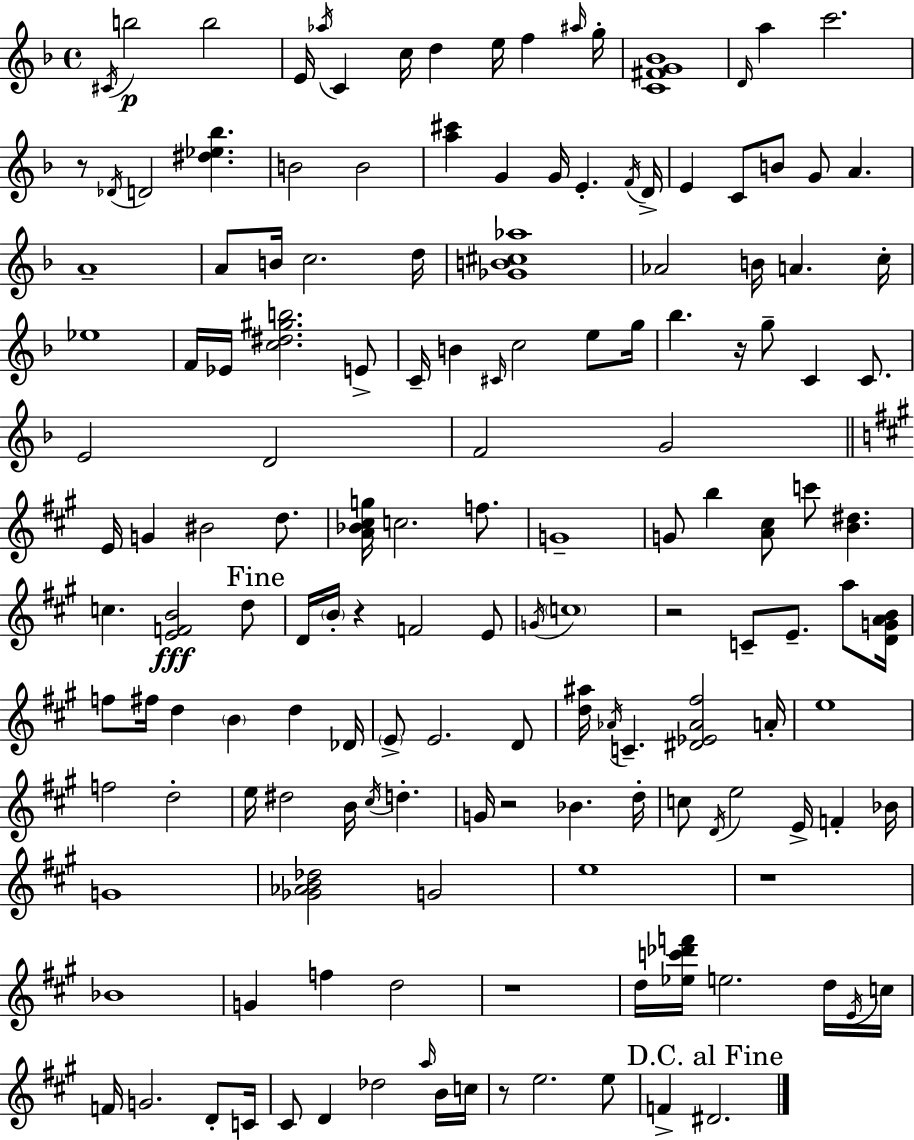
X:1
T:
M:C
L:1/8
K:Dm
{/^C/2} !p!=b4 =b4 | E/2 {/_a/2} C2 c/2 d2 e/2 f2 {^a/2} .g/2 | [C^FGB]8 | {D/2} a2 c'6 |
z {/_D/2} =D4 [^d_eb]3 | =B4 =B4 | [a^c']2 G2 G/2 .E3 {/F/2} !accent!D/2 | E2 C =B G A3 |
!tenuto!A8 | A =B/2 c6 d/2 | [_G=B^c_a]8 | _A4 =B/2 =A3 .c/2 |
_e8 | F/2 _E/2 [c^d^g=b]6 !accent!=E | !tenuto!C/2 =B2 {^C/2} =c4 e g/2 | b3 z/2 !tenuto!g C2 C3/2 |
E4 D4 | F4 G4 ||
K:A
E/2 =G2 ^B4 d3/2 | [A_Bc=g]/2 =c6 =f3/2 | !tenuto!=G8 | =G b2 [Ac] =c' [B^d]3 |
=c3 !fff![E=FB]4 d "^Fine"| D/2 .B/2 z2 =F4 E | {/=G/2} =c8 | z4 !tenuto!=C !tenuto!E3/2 a [D=GAB]/2 |
=f ^f/2 d2 B2 d2 _D/2 | !accent!E E6 D | [d^a]/2 {/_A/2} !tenuto!=C3 [^D_E_Af]4 .=A/2 | e8 |
=f4 .d4 | e/2 ^d4 B/2 {/c/2} .=d3 | =G/2 z4 _B3 .d/2 | =c {/D/2} e4 !accent!E/2 .=F2 _B/2 |
=G8 | [_G_AB_d]4 =G4 | e8 | z8 |
_B8 | =G2 =f2 d4 | z8 | d/2 [_e=c'_d'=f']/2 =e6 =d/2 {/=E/2} =c/2 |
=F/2 =G6 .D =C/2 | C D2 _d4 {a/2} B/2 =c/2 | z e6 e | !accent!=F2 ^D6 "^D.C. al Fine"|]